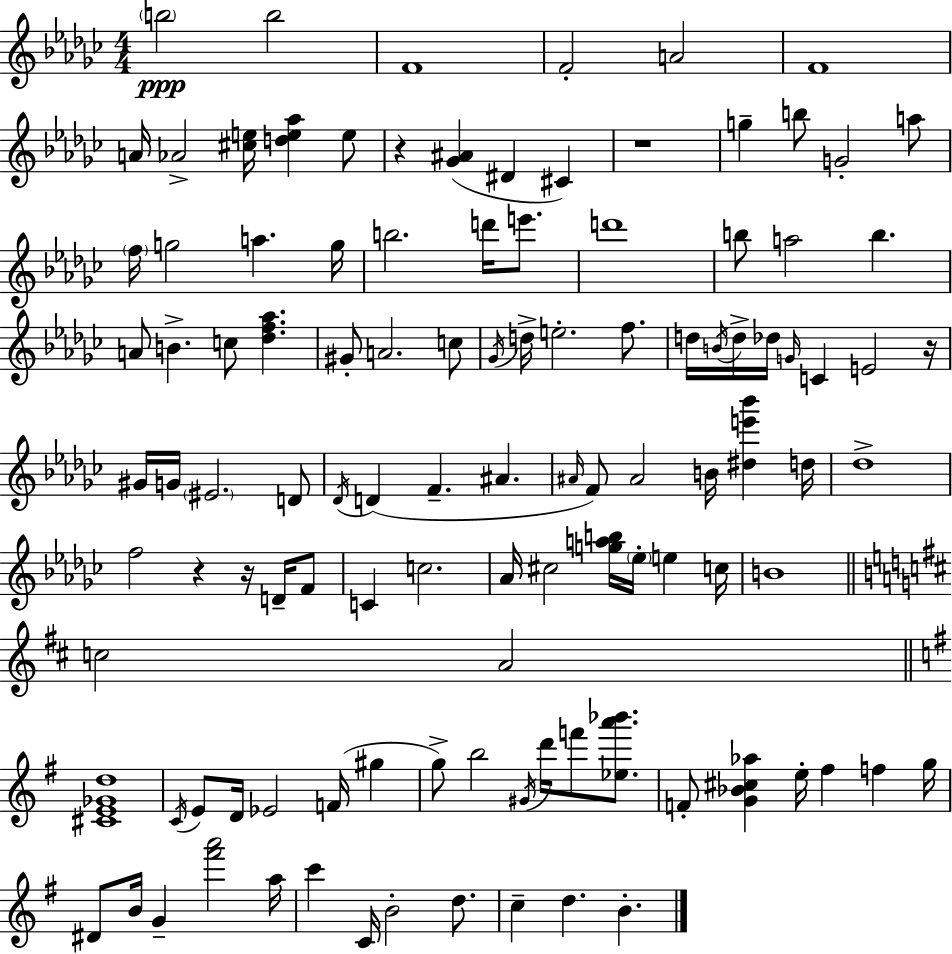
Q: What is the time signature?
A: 4/4